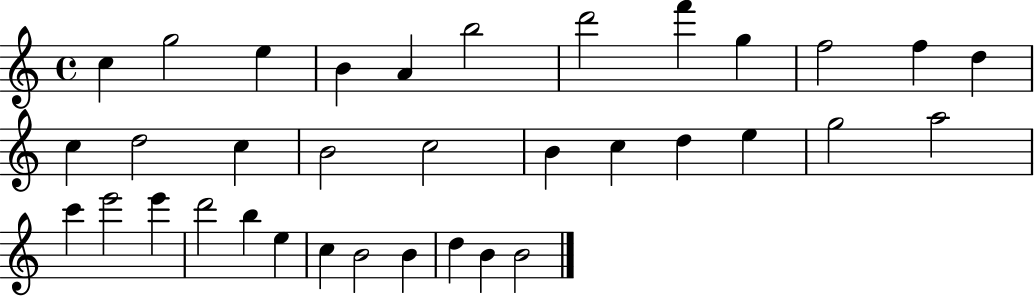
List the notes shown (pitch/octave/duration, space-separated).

C5/q G5/h E5/q B4/q A4/q B5/h D6/h F6/q G5/q F5/h F5/q D5/q C5/q D5/h C5/q B4/h C5/h B4/q C5/q D5/q E5/q G5/h A5/h C6/q E6/h E6/q D6/h B5/q E5/q C5/q B4/h B4/q D5/q B4/q B4/h